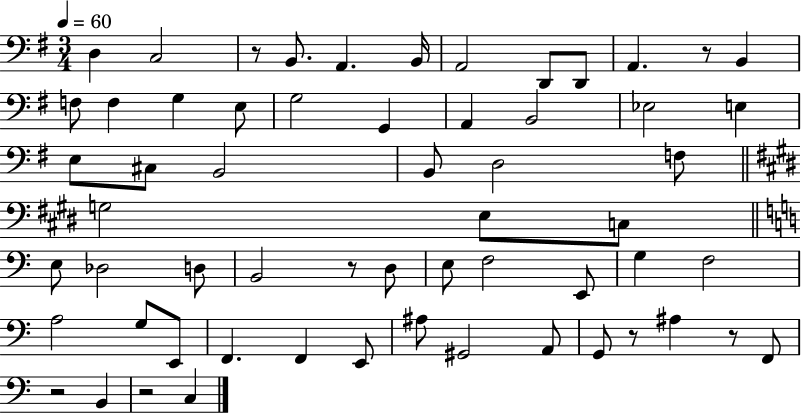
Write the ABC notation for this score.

X:1
T:
M:3/4
L:1/8
Q:1/4=60
K:G clef=bass
D,2 C,4 | z B,,3/2 A,,3 B,,/2 | A,,4 D,, D,, | A,,3 z B,,2 |
=F, =F,2 G,2 E, | G,4 G,,2 | A,,2 B,,4 | _E,4 =E,2 |
E, ^C, B,,4 | B,, D,4 =F, ||
K:E clef=bass
=G,4 E, =C, ||
K:C clef=bass
E, _D,4 =D, | B,,4 z D, | E, F,4 E,, | G,2 F,4 |
A,4 G, E,, | F,,3 F,,2 E,, | ^A, ^G,,4 =A,, | G,, z ^A,2 z F,, |
z4 B,,2 | z4 C,2 |]